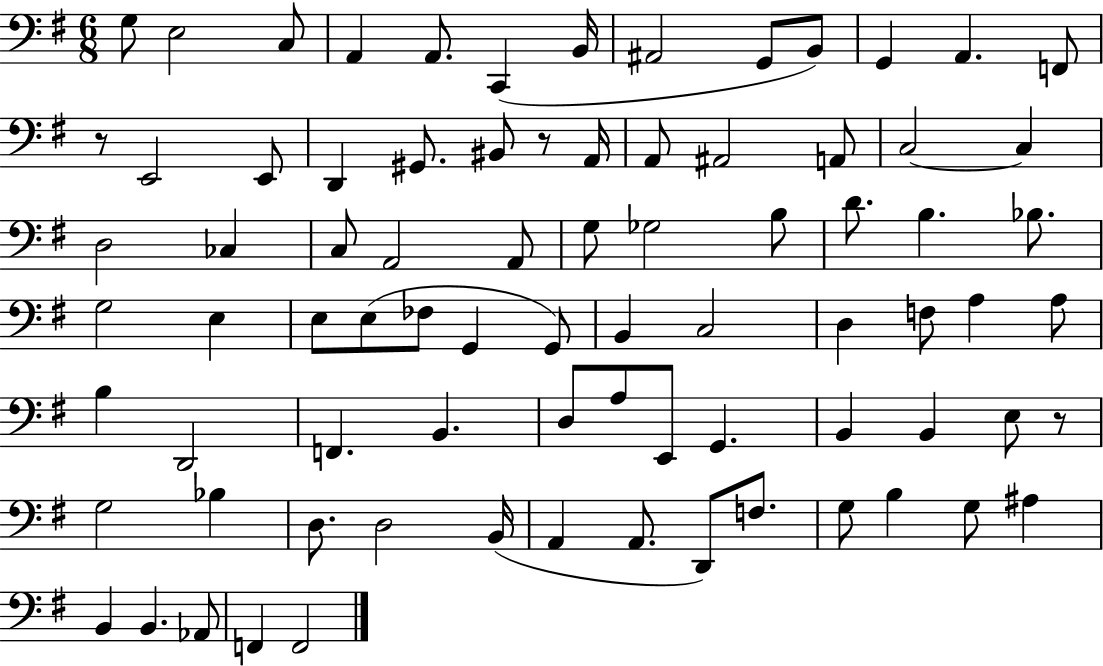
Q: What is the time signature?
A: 6/8